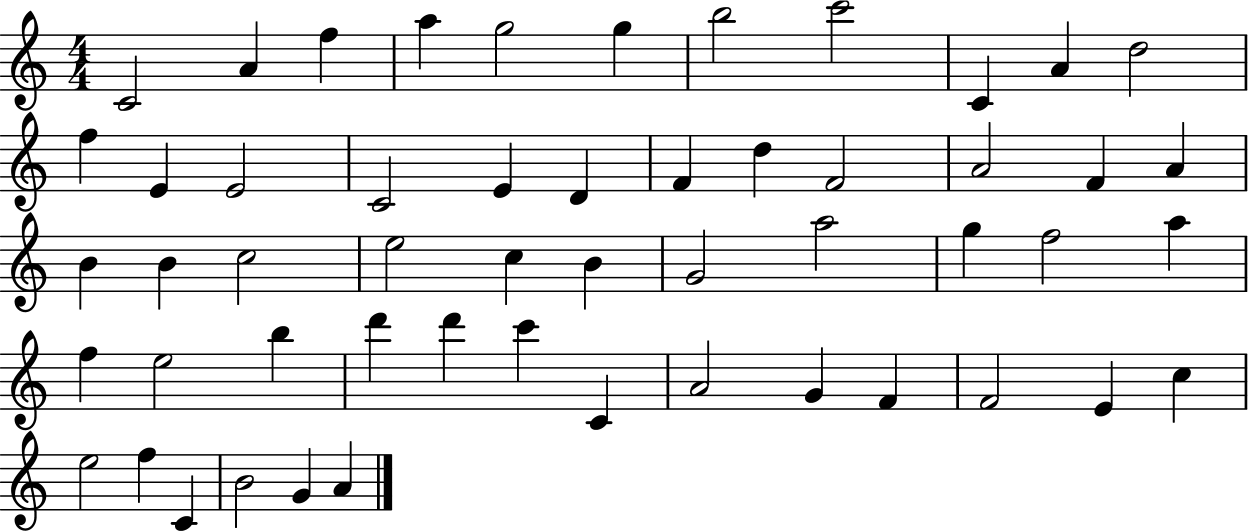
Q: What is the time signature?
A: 4/4